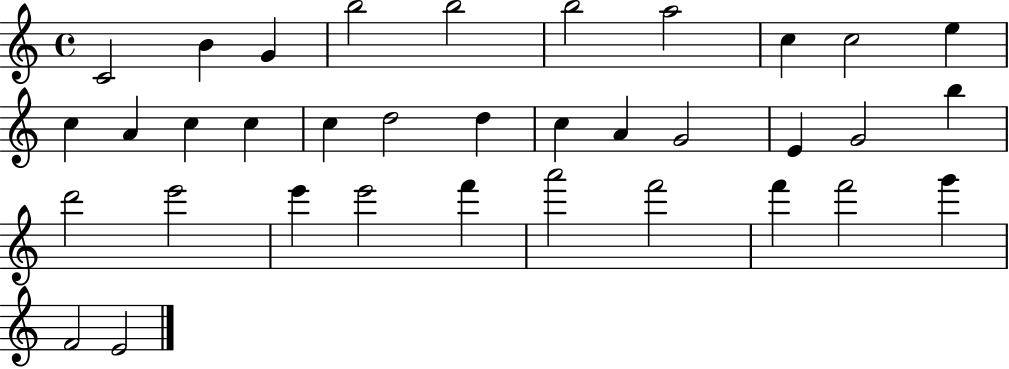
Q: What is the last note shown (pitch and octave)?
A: E4